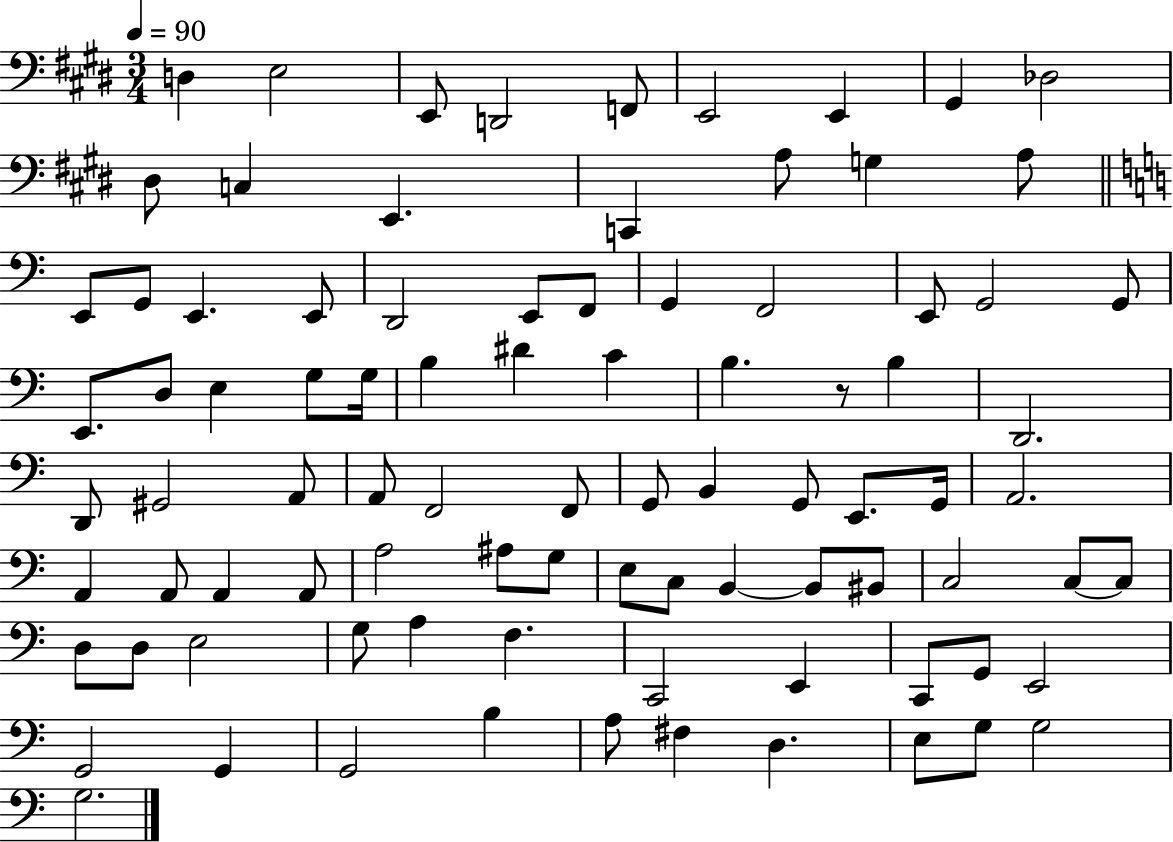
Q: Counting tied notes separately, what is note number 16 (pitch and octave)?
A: A3